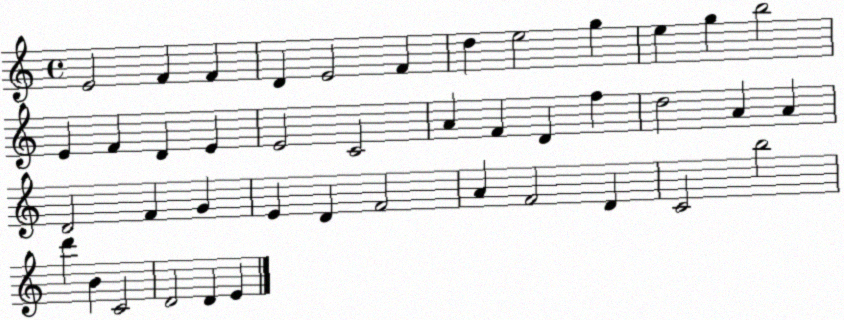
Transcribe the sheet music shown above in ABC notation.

X:1
T:
M:C
L:1/8
K:C
E4 F2 F2 | D2 E4 F2 | d2 e4 g2 | e2 g2 b4 |
E2 F2 D2 E2 | E4 C4 | A2 F2 D2 f2 | d4 A2 A2 |
D4 F2 G2 | E2 D2 F4 | A2 F4 D2 | C4 b4 |
d'2 B2 C4 | D4 D2 E2 |]